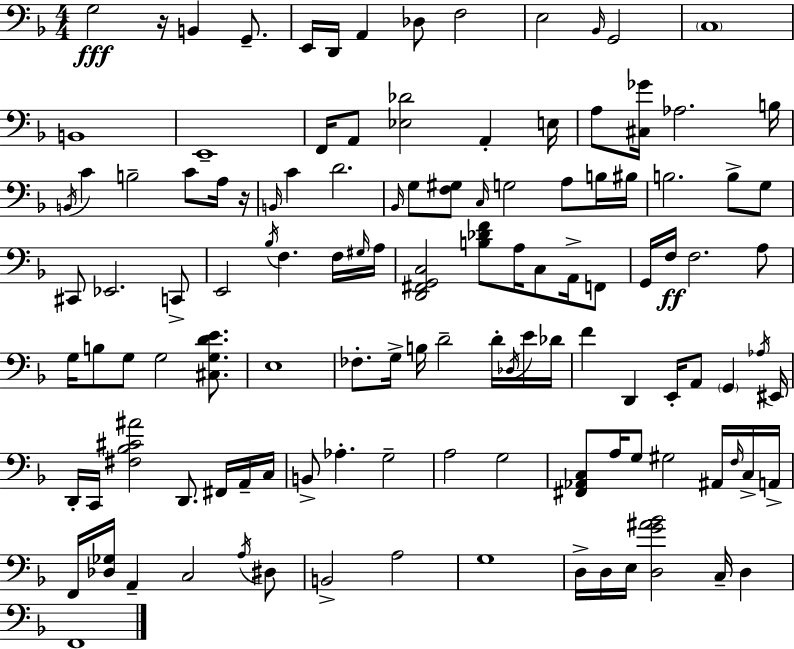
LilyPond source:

{
  \clef bass
  \numericTimeSignature
  \time 4/4
  \key d \minor
  g2\fff r16 b,4 g,8.-- | e,16 d,16 a,4 des8 f2 | e2 \grace { bes,16 } g,2 | \parenthesize c1 | \break b,1 | e,1-- | f,16 a,8 <ees des'>2 a,4-. e16 | a8 <cis ges'>16 aes2. b16 | \break \acciaccatura { b,16 } c'4 b2-- c'8 a16 r16 | \grace { b,16 } c'4 d'2. | \grace { bes,16 } g8 <f gis>8 \grace { c16 } g2 a8 b16 bis16 | b2. b8-> g8 | \break cis,8 ees,2. c,8-> | e,2 \acciaccatura { bes16 } f4. f16 \grace { gis16 } a16 | <d, fis, g, c>2 <b des' f'>8 a16 c8 a,16-> f,8 | g,16 f16\ff f2. a8 | \break g16 b8 g8 g2 <cis g d' e'>8. | e1 | fes8.-. g16-> b16 d'2-- d'16-. \acciaccatura { des16 } e'16 des'16 | f'4 d,4 e,16-. a,8 \parenthesize g,4 \acciaccatura { aes16 } eis,16 | \break d,16-. c,16 <fis bes cis' ais'>2 d,8. fis,16 a,16-- c16 | b,8-> aes4.-. g2-- | a2 g2 | <fis, aes, c>8 a16 g8 gis2 ais,16 \grace { f16 } c16-> a,16-> | \break f,16 <des ges>16 a,4-- c2 \acciaccatura { a16 } dis8 | b,2-> a2 | g1 | d16-> d16 e16 <d g' ais' bes'>2 c16-- d4 | \break f,1 | \bar "|."
}